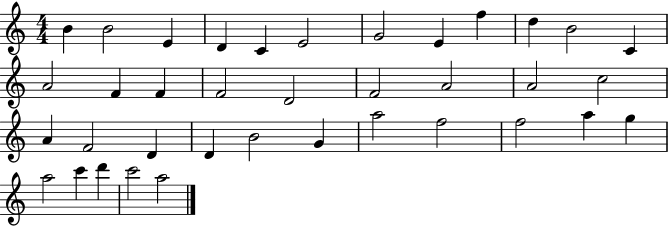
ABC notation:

X:1
T:
M:4/4
L:1/8
K:C
B2 B4 E2 | D2 C2 E4 | G4 E2 f2 | d2 B4 C2 |
A4 F2 F2 | F4 D4 | F4 A4 | A4 c4 |
A2 F4 D2 | D2 B4 G2 | a4 f4 | f4 a2 g2 |
a4 c'2 d'2 | c'4 a4 |]